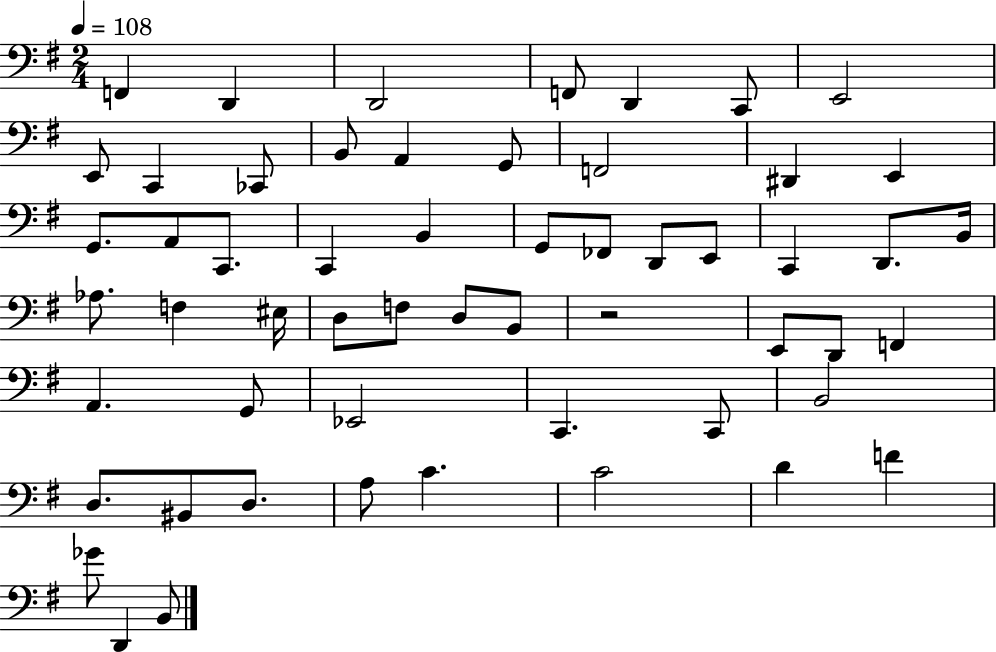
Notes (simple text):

F2/q D2/q D2/h F2/e D2/q C2/e E2/h E2/e C2/q Cb2/e B2/e A2/q G2/e F2/h D#2/q E2/q G2/e. A2/e C2/e. C2/q B2/q G2/e Fb2/e D2/e E2/e C2/q D2/e. B2/s Ab3/e. F3/q E#3/s D3/e F3/e D3/e B2/e R/h E2/e D2/e F2/q A2/q. G2/e Eb2/h C2/q. C2/e B2/h D3/e. B#2/e D3/e. A3/e C4/q. C4/h D4/q F4/q Gb4/e D2/q B2/e